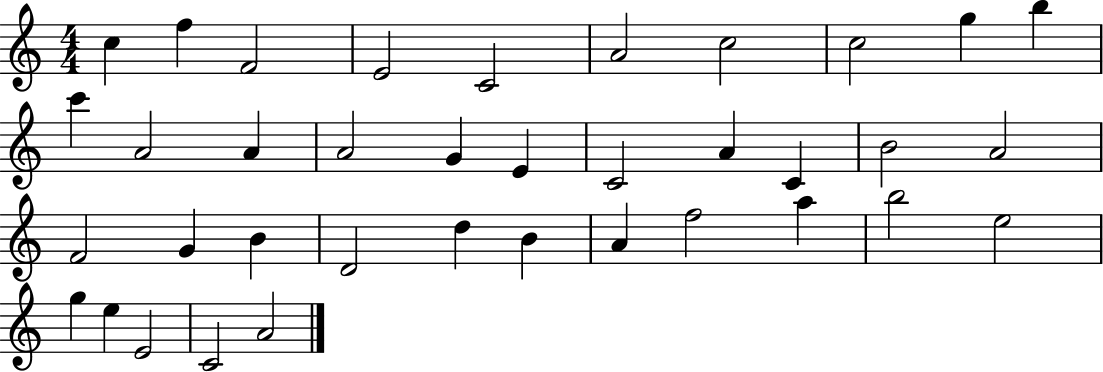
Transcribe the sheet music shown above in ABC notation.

X:1
T:
M:4/4
L:1/8
K:C
c2 f2 F4 | E4 C4 | A4 c4 | c4 g2 b2 |
c'2 A4 A2 | A4 G2 E2 | C4 A2 C2 | B4 A4 |
F4 G2 B2 | D4 d2 B2 | A2 f4 a2 | b4 e4 |
g2 e2 E4 | C4 A4 |]